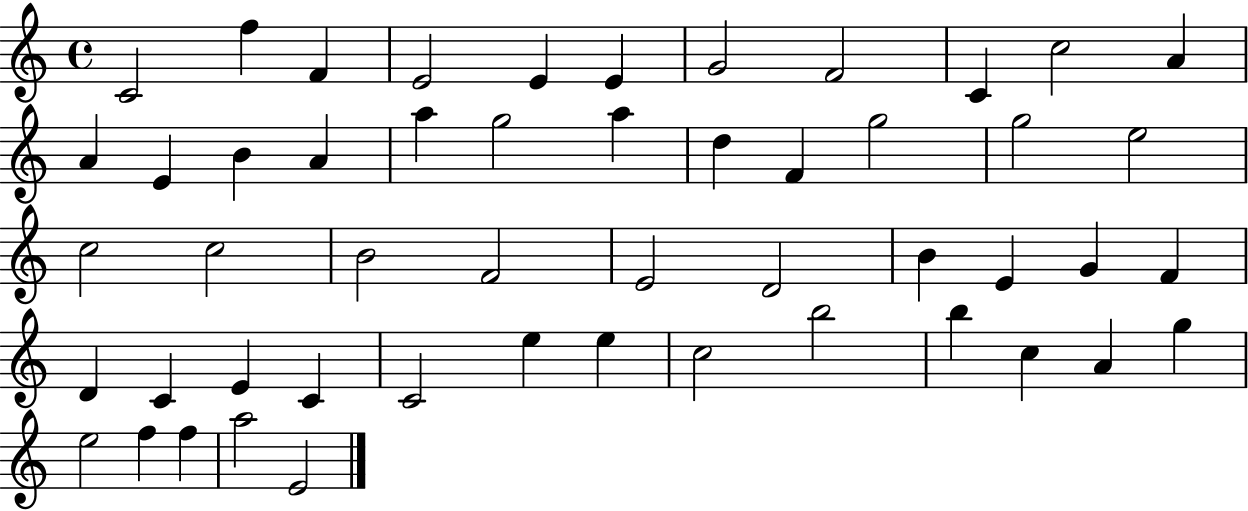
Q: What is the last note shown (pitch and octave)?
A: E4